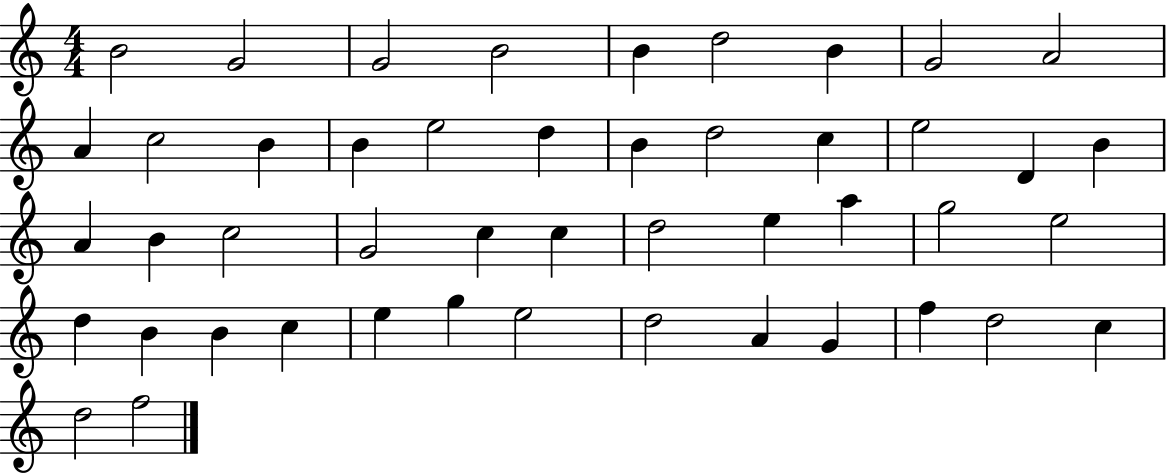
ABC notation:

X:1
T:
M:4/4
L:1/8
K:C
B4 G4 | G4 B4 | B2 d4 B2 | G4 A4 |
A2 c4 B2 | B2 e4 d2 | B2 d4 c2 | e4 D2 B2 |
A2 B2 c4 | G4 c2 c2 | d4 e2 a2 | g4 e4 |
d2 B2 B2 c2 | e2 g2 e4 | d4 A2 G2 | f2 d4 c2 |
d4 f4 |]